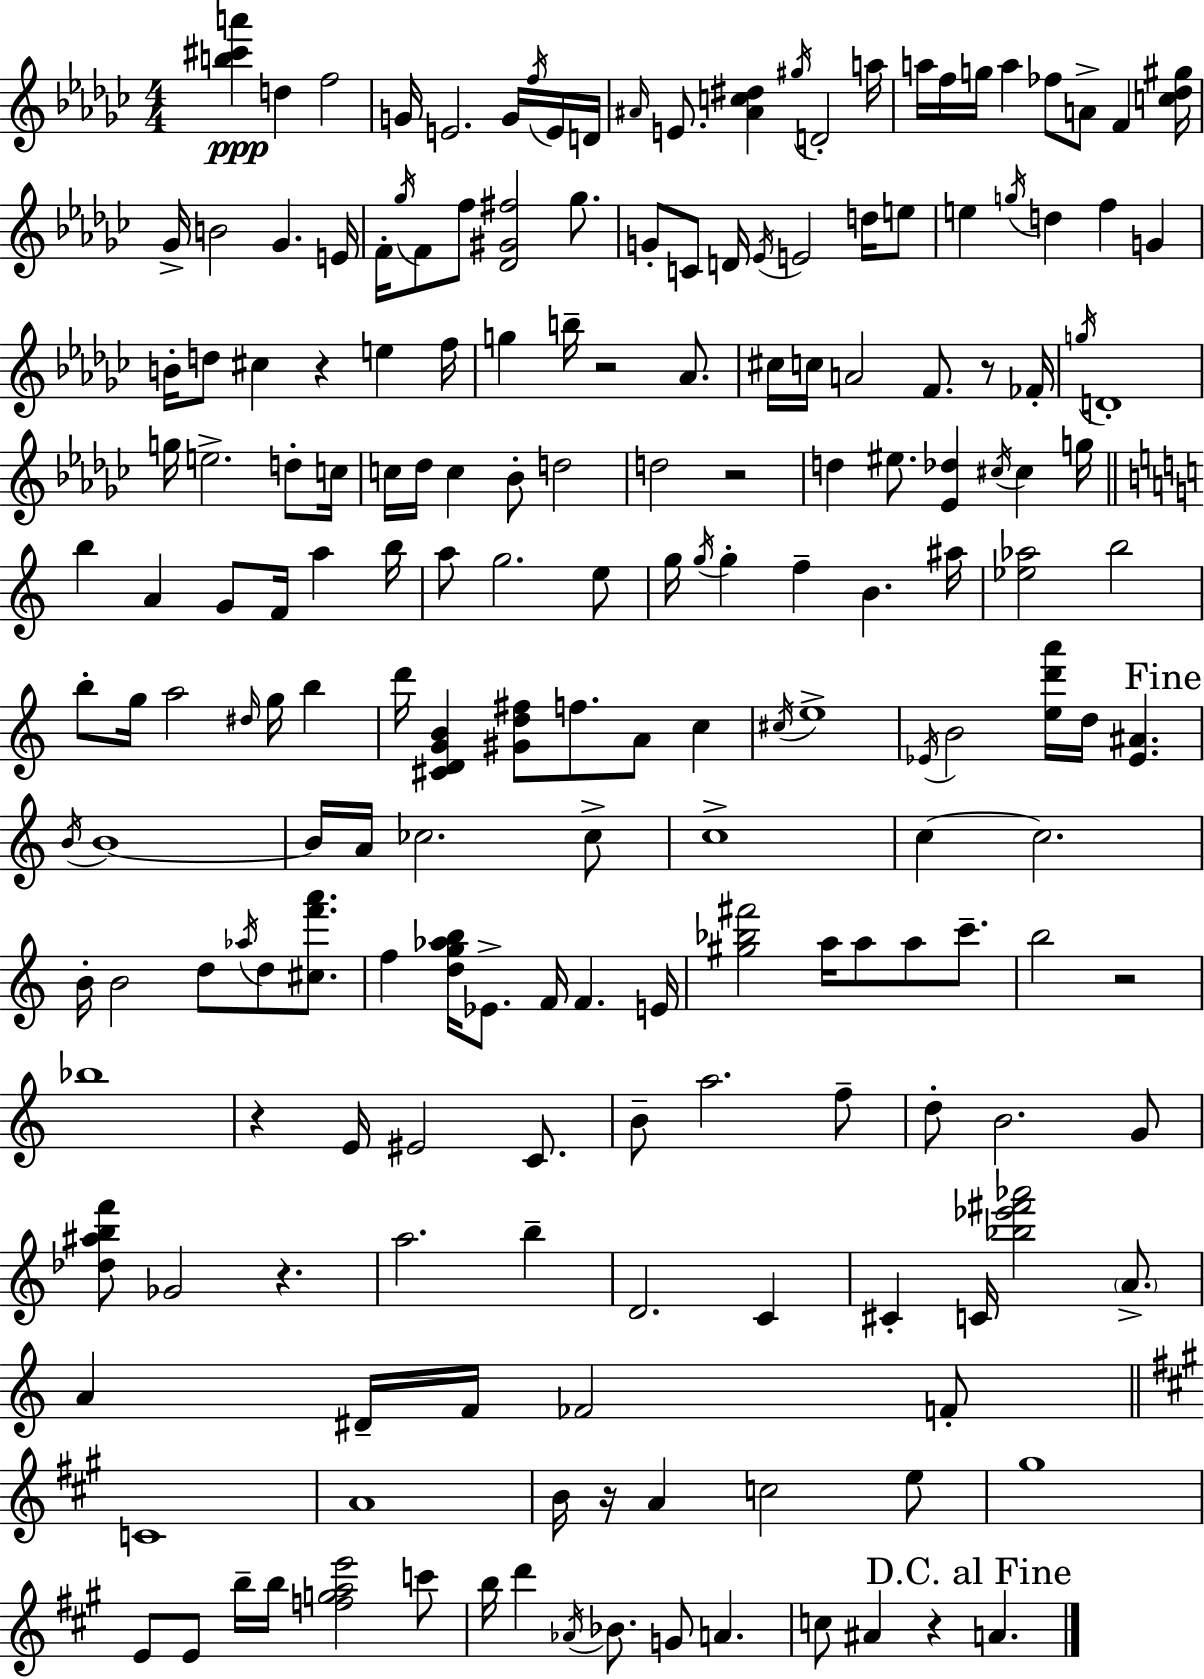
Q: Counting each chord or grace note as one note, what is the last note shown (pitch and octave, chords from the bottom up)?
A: A4